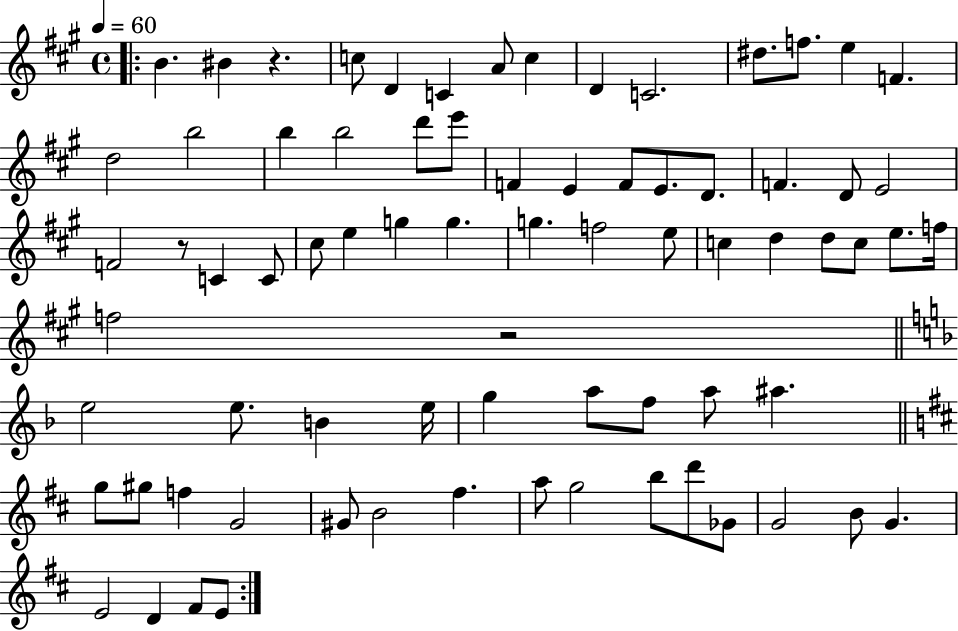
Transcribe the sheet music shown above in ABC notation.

X:1
T:
M:C
L:1/8
Q:1/4=60
K:A
|: B3 ^B2 z3 | =c D2 =C2 A =c2 | D2 =C6 | ^d3/2 =f3/2 e2 =F3 |
d4 b4 | b2 b4 d' e' | =F2 E2 =F E3/2 D3/2 | =F3 D E4 |
=F4 z =C2 =C | c e2 =g2 =g3 | =g3 =f4 e | =c2 d2 d =c e3/2 =f/2 |
=f4 z4 ||
K:Dm
e4 e3/2 =B2 e/2 | g2 a f a ^a3 ||
K:Bm
g ^g =f2 =G4 | ^G B4 f3 | a g4 b d' _G | G4 B G3 |
E4 D2 F E :|